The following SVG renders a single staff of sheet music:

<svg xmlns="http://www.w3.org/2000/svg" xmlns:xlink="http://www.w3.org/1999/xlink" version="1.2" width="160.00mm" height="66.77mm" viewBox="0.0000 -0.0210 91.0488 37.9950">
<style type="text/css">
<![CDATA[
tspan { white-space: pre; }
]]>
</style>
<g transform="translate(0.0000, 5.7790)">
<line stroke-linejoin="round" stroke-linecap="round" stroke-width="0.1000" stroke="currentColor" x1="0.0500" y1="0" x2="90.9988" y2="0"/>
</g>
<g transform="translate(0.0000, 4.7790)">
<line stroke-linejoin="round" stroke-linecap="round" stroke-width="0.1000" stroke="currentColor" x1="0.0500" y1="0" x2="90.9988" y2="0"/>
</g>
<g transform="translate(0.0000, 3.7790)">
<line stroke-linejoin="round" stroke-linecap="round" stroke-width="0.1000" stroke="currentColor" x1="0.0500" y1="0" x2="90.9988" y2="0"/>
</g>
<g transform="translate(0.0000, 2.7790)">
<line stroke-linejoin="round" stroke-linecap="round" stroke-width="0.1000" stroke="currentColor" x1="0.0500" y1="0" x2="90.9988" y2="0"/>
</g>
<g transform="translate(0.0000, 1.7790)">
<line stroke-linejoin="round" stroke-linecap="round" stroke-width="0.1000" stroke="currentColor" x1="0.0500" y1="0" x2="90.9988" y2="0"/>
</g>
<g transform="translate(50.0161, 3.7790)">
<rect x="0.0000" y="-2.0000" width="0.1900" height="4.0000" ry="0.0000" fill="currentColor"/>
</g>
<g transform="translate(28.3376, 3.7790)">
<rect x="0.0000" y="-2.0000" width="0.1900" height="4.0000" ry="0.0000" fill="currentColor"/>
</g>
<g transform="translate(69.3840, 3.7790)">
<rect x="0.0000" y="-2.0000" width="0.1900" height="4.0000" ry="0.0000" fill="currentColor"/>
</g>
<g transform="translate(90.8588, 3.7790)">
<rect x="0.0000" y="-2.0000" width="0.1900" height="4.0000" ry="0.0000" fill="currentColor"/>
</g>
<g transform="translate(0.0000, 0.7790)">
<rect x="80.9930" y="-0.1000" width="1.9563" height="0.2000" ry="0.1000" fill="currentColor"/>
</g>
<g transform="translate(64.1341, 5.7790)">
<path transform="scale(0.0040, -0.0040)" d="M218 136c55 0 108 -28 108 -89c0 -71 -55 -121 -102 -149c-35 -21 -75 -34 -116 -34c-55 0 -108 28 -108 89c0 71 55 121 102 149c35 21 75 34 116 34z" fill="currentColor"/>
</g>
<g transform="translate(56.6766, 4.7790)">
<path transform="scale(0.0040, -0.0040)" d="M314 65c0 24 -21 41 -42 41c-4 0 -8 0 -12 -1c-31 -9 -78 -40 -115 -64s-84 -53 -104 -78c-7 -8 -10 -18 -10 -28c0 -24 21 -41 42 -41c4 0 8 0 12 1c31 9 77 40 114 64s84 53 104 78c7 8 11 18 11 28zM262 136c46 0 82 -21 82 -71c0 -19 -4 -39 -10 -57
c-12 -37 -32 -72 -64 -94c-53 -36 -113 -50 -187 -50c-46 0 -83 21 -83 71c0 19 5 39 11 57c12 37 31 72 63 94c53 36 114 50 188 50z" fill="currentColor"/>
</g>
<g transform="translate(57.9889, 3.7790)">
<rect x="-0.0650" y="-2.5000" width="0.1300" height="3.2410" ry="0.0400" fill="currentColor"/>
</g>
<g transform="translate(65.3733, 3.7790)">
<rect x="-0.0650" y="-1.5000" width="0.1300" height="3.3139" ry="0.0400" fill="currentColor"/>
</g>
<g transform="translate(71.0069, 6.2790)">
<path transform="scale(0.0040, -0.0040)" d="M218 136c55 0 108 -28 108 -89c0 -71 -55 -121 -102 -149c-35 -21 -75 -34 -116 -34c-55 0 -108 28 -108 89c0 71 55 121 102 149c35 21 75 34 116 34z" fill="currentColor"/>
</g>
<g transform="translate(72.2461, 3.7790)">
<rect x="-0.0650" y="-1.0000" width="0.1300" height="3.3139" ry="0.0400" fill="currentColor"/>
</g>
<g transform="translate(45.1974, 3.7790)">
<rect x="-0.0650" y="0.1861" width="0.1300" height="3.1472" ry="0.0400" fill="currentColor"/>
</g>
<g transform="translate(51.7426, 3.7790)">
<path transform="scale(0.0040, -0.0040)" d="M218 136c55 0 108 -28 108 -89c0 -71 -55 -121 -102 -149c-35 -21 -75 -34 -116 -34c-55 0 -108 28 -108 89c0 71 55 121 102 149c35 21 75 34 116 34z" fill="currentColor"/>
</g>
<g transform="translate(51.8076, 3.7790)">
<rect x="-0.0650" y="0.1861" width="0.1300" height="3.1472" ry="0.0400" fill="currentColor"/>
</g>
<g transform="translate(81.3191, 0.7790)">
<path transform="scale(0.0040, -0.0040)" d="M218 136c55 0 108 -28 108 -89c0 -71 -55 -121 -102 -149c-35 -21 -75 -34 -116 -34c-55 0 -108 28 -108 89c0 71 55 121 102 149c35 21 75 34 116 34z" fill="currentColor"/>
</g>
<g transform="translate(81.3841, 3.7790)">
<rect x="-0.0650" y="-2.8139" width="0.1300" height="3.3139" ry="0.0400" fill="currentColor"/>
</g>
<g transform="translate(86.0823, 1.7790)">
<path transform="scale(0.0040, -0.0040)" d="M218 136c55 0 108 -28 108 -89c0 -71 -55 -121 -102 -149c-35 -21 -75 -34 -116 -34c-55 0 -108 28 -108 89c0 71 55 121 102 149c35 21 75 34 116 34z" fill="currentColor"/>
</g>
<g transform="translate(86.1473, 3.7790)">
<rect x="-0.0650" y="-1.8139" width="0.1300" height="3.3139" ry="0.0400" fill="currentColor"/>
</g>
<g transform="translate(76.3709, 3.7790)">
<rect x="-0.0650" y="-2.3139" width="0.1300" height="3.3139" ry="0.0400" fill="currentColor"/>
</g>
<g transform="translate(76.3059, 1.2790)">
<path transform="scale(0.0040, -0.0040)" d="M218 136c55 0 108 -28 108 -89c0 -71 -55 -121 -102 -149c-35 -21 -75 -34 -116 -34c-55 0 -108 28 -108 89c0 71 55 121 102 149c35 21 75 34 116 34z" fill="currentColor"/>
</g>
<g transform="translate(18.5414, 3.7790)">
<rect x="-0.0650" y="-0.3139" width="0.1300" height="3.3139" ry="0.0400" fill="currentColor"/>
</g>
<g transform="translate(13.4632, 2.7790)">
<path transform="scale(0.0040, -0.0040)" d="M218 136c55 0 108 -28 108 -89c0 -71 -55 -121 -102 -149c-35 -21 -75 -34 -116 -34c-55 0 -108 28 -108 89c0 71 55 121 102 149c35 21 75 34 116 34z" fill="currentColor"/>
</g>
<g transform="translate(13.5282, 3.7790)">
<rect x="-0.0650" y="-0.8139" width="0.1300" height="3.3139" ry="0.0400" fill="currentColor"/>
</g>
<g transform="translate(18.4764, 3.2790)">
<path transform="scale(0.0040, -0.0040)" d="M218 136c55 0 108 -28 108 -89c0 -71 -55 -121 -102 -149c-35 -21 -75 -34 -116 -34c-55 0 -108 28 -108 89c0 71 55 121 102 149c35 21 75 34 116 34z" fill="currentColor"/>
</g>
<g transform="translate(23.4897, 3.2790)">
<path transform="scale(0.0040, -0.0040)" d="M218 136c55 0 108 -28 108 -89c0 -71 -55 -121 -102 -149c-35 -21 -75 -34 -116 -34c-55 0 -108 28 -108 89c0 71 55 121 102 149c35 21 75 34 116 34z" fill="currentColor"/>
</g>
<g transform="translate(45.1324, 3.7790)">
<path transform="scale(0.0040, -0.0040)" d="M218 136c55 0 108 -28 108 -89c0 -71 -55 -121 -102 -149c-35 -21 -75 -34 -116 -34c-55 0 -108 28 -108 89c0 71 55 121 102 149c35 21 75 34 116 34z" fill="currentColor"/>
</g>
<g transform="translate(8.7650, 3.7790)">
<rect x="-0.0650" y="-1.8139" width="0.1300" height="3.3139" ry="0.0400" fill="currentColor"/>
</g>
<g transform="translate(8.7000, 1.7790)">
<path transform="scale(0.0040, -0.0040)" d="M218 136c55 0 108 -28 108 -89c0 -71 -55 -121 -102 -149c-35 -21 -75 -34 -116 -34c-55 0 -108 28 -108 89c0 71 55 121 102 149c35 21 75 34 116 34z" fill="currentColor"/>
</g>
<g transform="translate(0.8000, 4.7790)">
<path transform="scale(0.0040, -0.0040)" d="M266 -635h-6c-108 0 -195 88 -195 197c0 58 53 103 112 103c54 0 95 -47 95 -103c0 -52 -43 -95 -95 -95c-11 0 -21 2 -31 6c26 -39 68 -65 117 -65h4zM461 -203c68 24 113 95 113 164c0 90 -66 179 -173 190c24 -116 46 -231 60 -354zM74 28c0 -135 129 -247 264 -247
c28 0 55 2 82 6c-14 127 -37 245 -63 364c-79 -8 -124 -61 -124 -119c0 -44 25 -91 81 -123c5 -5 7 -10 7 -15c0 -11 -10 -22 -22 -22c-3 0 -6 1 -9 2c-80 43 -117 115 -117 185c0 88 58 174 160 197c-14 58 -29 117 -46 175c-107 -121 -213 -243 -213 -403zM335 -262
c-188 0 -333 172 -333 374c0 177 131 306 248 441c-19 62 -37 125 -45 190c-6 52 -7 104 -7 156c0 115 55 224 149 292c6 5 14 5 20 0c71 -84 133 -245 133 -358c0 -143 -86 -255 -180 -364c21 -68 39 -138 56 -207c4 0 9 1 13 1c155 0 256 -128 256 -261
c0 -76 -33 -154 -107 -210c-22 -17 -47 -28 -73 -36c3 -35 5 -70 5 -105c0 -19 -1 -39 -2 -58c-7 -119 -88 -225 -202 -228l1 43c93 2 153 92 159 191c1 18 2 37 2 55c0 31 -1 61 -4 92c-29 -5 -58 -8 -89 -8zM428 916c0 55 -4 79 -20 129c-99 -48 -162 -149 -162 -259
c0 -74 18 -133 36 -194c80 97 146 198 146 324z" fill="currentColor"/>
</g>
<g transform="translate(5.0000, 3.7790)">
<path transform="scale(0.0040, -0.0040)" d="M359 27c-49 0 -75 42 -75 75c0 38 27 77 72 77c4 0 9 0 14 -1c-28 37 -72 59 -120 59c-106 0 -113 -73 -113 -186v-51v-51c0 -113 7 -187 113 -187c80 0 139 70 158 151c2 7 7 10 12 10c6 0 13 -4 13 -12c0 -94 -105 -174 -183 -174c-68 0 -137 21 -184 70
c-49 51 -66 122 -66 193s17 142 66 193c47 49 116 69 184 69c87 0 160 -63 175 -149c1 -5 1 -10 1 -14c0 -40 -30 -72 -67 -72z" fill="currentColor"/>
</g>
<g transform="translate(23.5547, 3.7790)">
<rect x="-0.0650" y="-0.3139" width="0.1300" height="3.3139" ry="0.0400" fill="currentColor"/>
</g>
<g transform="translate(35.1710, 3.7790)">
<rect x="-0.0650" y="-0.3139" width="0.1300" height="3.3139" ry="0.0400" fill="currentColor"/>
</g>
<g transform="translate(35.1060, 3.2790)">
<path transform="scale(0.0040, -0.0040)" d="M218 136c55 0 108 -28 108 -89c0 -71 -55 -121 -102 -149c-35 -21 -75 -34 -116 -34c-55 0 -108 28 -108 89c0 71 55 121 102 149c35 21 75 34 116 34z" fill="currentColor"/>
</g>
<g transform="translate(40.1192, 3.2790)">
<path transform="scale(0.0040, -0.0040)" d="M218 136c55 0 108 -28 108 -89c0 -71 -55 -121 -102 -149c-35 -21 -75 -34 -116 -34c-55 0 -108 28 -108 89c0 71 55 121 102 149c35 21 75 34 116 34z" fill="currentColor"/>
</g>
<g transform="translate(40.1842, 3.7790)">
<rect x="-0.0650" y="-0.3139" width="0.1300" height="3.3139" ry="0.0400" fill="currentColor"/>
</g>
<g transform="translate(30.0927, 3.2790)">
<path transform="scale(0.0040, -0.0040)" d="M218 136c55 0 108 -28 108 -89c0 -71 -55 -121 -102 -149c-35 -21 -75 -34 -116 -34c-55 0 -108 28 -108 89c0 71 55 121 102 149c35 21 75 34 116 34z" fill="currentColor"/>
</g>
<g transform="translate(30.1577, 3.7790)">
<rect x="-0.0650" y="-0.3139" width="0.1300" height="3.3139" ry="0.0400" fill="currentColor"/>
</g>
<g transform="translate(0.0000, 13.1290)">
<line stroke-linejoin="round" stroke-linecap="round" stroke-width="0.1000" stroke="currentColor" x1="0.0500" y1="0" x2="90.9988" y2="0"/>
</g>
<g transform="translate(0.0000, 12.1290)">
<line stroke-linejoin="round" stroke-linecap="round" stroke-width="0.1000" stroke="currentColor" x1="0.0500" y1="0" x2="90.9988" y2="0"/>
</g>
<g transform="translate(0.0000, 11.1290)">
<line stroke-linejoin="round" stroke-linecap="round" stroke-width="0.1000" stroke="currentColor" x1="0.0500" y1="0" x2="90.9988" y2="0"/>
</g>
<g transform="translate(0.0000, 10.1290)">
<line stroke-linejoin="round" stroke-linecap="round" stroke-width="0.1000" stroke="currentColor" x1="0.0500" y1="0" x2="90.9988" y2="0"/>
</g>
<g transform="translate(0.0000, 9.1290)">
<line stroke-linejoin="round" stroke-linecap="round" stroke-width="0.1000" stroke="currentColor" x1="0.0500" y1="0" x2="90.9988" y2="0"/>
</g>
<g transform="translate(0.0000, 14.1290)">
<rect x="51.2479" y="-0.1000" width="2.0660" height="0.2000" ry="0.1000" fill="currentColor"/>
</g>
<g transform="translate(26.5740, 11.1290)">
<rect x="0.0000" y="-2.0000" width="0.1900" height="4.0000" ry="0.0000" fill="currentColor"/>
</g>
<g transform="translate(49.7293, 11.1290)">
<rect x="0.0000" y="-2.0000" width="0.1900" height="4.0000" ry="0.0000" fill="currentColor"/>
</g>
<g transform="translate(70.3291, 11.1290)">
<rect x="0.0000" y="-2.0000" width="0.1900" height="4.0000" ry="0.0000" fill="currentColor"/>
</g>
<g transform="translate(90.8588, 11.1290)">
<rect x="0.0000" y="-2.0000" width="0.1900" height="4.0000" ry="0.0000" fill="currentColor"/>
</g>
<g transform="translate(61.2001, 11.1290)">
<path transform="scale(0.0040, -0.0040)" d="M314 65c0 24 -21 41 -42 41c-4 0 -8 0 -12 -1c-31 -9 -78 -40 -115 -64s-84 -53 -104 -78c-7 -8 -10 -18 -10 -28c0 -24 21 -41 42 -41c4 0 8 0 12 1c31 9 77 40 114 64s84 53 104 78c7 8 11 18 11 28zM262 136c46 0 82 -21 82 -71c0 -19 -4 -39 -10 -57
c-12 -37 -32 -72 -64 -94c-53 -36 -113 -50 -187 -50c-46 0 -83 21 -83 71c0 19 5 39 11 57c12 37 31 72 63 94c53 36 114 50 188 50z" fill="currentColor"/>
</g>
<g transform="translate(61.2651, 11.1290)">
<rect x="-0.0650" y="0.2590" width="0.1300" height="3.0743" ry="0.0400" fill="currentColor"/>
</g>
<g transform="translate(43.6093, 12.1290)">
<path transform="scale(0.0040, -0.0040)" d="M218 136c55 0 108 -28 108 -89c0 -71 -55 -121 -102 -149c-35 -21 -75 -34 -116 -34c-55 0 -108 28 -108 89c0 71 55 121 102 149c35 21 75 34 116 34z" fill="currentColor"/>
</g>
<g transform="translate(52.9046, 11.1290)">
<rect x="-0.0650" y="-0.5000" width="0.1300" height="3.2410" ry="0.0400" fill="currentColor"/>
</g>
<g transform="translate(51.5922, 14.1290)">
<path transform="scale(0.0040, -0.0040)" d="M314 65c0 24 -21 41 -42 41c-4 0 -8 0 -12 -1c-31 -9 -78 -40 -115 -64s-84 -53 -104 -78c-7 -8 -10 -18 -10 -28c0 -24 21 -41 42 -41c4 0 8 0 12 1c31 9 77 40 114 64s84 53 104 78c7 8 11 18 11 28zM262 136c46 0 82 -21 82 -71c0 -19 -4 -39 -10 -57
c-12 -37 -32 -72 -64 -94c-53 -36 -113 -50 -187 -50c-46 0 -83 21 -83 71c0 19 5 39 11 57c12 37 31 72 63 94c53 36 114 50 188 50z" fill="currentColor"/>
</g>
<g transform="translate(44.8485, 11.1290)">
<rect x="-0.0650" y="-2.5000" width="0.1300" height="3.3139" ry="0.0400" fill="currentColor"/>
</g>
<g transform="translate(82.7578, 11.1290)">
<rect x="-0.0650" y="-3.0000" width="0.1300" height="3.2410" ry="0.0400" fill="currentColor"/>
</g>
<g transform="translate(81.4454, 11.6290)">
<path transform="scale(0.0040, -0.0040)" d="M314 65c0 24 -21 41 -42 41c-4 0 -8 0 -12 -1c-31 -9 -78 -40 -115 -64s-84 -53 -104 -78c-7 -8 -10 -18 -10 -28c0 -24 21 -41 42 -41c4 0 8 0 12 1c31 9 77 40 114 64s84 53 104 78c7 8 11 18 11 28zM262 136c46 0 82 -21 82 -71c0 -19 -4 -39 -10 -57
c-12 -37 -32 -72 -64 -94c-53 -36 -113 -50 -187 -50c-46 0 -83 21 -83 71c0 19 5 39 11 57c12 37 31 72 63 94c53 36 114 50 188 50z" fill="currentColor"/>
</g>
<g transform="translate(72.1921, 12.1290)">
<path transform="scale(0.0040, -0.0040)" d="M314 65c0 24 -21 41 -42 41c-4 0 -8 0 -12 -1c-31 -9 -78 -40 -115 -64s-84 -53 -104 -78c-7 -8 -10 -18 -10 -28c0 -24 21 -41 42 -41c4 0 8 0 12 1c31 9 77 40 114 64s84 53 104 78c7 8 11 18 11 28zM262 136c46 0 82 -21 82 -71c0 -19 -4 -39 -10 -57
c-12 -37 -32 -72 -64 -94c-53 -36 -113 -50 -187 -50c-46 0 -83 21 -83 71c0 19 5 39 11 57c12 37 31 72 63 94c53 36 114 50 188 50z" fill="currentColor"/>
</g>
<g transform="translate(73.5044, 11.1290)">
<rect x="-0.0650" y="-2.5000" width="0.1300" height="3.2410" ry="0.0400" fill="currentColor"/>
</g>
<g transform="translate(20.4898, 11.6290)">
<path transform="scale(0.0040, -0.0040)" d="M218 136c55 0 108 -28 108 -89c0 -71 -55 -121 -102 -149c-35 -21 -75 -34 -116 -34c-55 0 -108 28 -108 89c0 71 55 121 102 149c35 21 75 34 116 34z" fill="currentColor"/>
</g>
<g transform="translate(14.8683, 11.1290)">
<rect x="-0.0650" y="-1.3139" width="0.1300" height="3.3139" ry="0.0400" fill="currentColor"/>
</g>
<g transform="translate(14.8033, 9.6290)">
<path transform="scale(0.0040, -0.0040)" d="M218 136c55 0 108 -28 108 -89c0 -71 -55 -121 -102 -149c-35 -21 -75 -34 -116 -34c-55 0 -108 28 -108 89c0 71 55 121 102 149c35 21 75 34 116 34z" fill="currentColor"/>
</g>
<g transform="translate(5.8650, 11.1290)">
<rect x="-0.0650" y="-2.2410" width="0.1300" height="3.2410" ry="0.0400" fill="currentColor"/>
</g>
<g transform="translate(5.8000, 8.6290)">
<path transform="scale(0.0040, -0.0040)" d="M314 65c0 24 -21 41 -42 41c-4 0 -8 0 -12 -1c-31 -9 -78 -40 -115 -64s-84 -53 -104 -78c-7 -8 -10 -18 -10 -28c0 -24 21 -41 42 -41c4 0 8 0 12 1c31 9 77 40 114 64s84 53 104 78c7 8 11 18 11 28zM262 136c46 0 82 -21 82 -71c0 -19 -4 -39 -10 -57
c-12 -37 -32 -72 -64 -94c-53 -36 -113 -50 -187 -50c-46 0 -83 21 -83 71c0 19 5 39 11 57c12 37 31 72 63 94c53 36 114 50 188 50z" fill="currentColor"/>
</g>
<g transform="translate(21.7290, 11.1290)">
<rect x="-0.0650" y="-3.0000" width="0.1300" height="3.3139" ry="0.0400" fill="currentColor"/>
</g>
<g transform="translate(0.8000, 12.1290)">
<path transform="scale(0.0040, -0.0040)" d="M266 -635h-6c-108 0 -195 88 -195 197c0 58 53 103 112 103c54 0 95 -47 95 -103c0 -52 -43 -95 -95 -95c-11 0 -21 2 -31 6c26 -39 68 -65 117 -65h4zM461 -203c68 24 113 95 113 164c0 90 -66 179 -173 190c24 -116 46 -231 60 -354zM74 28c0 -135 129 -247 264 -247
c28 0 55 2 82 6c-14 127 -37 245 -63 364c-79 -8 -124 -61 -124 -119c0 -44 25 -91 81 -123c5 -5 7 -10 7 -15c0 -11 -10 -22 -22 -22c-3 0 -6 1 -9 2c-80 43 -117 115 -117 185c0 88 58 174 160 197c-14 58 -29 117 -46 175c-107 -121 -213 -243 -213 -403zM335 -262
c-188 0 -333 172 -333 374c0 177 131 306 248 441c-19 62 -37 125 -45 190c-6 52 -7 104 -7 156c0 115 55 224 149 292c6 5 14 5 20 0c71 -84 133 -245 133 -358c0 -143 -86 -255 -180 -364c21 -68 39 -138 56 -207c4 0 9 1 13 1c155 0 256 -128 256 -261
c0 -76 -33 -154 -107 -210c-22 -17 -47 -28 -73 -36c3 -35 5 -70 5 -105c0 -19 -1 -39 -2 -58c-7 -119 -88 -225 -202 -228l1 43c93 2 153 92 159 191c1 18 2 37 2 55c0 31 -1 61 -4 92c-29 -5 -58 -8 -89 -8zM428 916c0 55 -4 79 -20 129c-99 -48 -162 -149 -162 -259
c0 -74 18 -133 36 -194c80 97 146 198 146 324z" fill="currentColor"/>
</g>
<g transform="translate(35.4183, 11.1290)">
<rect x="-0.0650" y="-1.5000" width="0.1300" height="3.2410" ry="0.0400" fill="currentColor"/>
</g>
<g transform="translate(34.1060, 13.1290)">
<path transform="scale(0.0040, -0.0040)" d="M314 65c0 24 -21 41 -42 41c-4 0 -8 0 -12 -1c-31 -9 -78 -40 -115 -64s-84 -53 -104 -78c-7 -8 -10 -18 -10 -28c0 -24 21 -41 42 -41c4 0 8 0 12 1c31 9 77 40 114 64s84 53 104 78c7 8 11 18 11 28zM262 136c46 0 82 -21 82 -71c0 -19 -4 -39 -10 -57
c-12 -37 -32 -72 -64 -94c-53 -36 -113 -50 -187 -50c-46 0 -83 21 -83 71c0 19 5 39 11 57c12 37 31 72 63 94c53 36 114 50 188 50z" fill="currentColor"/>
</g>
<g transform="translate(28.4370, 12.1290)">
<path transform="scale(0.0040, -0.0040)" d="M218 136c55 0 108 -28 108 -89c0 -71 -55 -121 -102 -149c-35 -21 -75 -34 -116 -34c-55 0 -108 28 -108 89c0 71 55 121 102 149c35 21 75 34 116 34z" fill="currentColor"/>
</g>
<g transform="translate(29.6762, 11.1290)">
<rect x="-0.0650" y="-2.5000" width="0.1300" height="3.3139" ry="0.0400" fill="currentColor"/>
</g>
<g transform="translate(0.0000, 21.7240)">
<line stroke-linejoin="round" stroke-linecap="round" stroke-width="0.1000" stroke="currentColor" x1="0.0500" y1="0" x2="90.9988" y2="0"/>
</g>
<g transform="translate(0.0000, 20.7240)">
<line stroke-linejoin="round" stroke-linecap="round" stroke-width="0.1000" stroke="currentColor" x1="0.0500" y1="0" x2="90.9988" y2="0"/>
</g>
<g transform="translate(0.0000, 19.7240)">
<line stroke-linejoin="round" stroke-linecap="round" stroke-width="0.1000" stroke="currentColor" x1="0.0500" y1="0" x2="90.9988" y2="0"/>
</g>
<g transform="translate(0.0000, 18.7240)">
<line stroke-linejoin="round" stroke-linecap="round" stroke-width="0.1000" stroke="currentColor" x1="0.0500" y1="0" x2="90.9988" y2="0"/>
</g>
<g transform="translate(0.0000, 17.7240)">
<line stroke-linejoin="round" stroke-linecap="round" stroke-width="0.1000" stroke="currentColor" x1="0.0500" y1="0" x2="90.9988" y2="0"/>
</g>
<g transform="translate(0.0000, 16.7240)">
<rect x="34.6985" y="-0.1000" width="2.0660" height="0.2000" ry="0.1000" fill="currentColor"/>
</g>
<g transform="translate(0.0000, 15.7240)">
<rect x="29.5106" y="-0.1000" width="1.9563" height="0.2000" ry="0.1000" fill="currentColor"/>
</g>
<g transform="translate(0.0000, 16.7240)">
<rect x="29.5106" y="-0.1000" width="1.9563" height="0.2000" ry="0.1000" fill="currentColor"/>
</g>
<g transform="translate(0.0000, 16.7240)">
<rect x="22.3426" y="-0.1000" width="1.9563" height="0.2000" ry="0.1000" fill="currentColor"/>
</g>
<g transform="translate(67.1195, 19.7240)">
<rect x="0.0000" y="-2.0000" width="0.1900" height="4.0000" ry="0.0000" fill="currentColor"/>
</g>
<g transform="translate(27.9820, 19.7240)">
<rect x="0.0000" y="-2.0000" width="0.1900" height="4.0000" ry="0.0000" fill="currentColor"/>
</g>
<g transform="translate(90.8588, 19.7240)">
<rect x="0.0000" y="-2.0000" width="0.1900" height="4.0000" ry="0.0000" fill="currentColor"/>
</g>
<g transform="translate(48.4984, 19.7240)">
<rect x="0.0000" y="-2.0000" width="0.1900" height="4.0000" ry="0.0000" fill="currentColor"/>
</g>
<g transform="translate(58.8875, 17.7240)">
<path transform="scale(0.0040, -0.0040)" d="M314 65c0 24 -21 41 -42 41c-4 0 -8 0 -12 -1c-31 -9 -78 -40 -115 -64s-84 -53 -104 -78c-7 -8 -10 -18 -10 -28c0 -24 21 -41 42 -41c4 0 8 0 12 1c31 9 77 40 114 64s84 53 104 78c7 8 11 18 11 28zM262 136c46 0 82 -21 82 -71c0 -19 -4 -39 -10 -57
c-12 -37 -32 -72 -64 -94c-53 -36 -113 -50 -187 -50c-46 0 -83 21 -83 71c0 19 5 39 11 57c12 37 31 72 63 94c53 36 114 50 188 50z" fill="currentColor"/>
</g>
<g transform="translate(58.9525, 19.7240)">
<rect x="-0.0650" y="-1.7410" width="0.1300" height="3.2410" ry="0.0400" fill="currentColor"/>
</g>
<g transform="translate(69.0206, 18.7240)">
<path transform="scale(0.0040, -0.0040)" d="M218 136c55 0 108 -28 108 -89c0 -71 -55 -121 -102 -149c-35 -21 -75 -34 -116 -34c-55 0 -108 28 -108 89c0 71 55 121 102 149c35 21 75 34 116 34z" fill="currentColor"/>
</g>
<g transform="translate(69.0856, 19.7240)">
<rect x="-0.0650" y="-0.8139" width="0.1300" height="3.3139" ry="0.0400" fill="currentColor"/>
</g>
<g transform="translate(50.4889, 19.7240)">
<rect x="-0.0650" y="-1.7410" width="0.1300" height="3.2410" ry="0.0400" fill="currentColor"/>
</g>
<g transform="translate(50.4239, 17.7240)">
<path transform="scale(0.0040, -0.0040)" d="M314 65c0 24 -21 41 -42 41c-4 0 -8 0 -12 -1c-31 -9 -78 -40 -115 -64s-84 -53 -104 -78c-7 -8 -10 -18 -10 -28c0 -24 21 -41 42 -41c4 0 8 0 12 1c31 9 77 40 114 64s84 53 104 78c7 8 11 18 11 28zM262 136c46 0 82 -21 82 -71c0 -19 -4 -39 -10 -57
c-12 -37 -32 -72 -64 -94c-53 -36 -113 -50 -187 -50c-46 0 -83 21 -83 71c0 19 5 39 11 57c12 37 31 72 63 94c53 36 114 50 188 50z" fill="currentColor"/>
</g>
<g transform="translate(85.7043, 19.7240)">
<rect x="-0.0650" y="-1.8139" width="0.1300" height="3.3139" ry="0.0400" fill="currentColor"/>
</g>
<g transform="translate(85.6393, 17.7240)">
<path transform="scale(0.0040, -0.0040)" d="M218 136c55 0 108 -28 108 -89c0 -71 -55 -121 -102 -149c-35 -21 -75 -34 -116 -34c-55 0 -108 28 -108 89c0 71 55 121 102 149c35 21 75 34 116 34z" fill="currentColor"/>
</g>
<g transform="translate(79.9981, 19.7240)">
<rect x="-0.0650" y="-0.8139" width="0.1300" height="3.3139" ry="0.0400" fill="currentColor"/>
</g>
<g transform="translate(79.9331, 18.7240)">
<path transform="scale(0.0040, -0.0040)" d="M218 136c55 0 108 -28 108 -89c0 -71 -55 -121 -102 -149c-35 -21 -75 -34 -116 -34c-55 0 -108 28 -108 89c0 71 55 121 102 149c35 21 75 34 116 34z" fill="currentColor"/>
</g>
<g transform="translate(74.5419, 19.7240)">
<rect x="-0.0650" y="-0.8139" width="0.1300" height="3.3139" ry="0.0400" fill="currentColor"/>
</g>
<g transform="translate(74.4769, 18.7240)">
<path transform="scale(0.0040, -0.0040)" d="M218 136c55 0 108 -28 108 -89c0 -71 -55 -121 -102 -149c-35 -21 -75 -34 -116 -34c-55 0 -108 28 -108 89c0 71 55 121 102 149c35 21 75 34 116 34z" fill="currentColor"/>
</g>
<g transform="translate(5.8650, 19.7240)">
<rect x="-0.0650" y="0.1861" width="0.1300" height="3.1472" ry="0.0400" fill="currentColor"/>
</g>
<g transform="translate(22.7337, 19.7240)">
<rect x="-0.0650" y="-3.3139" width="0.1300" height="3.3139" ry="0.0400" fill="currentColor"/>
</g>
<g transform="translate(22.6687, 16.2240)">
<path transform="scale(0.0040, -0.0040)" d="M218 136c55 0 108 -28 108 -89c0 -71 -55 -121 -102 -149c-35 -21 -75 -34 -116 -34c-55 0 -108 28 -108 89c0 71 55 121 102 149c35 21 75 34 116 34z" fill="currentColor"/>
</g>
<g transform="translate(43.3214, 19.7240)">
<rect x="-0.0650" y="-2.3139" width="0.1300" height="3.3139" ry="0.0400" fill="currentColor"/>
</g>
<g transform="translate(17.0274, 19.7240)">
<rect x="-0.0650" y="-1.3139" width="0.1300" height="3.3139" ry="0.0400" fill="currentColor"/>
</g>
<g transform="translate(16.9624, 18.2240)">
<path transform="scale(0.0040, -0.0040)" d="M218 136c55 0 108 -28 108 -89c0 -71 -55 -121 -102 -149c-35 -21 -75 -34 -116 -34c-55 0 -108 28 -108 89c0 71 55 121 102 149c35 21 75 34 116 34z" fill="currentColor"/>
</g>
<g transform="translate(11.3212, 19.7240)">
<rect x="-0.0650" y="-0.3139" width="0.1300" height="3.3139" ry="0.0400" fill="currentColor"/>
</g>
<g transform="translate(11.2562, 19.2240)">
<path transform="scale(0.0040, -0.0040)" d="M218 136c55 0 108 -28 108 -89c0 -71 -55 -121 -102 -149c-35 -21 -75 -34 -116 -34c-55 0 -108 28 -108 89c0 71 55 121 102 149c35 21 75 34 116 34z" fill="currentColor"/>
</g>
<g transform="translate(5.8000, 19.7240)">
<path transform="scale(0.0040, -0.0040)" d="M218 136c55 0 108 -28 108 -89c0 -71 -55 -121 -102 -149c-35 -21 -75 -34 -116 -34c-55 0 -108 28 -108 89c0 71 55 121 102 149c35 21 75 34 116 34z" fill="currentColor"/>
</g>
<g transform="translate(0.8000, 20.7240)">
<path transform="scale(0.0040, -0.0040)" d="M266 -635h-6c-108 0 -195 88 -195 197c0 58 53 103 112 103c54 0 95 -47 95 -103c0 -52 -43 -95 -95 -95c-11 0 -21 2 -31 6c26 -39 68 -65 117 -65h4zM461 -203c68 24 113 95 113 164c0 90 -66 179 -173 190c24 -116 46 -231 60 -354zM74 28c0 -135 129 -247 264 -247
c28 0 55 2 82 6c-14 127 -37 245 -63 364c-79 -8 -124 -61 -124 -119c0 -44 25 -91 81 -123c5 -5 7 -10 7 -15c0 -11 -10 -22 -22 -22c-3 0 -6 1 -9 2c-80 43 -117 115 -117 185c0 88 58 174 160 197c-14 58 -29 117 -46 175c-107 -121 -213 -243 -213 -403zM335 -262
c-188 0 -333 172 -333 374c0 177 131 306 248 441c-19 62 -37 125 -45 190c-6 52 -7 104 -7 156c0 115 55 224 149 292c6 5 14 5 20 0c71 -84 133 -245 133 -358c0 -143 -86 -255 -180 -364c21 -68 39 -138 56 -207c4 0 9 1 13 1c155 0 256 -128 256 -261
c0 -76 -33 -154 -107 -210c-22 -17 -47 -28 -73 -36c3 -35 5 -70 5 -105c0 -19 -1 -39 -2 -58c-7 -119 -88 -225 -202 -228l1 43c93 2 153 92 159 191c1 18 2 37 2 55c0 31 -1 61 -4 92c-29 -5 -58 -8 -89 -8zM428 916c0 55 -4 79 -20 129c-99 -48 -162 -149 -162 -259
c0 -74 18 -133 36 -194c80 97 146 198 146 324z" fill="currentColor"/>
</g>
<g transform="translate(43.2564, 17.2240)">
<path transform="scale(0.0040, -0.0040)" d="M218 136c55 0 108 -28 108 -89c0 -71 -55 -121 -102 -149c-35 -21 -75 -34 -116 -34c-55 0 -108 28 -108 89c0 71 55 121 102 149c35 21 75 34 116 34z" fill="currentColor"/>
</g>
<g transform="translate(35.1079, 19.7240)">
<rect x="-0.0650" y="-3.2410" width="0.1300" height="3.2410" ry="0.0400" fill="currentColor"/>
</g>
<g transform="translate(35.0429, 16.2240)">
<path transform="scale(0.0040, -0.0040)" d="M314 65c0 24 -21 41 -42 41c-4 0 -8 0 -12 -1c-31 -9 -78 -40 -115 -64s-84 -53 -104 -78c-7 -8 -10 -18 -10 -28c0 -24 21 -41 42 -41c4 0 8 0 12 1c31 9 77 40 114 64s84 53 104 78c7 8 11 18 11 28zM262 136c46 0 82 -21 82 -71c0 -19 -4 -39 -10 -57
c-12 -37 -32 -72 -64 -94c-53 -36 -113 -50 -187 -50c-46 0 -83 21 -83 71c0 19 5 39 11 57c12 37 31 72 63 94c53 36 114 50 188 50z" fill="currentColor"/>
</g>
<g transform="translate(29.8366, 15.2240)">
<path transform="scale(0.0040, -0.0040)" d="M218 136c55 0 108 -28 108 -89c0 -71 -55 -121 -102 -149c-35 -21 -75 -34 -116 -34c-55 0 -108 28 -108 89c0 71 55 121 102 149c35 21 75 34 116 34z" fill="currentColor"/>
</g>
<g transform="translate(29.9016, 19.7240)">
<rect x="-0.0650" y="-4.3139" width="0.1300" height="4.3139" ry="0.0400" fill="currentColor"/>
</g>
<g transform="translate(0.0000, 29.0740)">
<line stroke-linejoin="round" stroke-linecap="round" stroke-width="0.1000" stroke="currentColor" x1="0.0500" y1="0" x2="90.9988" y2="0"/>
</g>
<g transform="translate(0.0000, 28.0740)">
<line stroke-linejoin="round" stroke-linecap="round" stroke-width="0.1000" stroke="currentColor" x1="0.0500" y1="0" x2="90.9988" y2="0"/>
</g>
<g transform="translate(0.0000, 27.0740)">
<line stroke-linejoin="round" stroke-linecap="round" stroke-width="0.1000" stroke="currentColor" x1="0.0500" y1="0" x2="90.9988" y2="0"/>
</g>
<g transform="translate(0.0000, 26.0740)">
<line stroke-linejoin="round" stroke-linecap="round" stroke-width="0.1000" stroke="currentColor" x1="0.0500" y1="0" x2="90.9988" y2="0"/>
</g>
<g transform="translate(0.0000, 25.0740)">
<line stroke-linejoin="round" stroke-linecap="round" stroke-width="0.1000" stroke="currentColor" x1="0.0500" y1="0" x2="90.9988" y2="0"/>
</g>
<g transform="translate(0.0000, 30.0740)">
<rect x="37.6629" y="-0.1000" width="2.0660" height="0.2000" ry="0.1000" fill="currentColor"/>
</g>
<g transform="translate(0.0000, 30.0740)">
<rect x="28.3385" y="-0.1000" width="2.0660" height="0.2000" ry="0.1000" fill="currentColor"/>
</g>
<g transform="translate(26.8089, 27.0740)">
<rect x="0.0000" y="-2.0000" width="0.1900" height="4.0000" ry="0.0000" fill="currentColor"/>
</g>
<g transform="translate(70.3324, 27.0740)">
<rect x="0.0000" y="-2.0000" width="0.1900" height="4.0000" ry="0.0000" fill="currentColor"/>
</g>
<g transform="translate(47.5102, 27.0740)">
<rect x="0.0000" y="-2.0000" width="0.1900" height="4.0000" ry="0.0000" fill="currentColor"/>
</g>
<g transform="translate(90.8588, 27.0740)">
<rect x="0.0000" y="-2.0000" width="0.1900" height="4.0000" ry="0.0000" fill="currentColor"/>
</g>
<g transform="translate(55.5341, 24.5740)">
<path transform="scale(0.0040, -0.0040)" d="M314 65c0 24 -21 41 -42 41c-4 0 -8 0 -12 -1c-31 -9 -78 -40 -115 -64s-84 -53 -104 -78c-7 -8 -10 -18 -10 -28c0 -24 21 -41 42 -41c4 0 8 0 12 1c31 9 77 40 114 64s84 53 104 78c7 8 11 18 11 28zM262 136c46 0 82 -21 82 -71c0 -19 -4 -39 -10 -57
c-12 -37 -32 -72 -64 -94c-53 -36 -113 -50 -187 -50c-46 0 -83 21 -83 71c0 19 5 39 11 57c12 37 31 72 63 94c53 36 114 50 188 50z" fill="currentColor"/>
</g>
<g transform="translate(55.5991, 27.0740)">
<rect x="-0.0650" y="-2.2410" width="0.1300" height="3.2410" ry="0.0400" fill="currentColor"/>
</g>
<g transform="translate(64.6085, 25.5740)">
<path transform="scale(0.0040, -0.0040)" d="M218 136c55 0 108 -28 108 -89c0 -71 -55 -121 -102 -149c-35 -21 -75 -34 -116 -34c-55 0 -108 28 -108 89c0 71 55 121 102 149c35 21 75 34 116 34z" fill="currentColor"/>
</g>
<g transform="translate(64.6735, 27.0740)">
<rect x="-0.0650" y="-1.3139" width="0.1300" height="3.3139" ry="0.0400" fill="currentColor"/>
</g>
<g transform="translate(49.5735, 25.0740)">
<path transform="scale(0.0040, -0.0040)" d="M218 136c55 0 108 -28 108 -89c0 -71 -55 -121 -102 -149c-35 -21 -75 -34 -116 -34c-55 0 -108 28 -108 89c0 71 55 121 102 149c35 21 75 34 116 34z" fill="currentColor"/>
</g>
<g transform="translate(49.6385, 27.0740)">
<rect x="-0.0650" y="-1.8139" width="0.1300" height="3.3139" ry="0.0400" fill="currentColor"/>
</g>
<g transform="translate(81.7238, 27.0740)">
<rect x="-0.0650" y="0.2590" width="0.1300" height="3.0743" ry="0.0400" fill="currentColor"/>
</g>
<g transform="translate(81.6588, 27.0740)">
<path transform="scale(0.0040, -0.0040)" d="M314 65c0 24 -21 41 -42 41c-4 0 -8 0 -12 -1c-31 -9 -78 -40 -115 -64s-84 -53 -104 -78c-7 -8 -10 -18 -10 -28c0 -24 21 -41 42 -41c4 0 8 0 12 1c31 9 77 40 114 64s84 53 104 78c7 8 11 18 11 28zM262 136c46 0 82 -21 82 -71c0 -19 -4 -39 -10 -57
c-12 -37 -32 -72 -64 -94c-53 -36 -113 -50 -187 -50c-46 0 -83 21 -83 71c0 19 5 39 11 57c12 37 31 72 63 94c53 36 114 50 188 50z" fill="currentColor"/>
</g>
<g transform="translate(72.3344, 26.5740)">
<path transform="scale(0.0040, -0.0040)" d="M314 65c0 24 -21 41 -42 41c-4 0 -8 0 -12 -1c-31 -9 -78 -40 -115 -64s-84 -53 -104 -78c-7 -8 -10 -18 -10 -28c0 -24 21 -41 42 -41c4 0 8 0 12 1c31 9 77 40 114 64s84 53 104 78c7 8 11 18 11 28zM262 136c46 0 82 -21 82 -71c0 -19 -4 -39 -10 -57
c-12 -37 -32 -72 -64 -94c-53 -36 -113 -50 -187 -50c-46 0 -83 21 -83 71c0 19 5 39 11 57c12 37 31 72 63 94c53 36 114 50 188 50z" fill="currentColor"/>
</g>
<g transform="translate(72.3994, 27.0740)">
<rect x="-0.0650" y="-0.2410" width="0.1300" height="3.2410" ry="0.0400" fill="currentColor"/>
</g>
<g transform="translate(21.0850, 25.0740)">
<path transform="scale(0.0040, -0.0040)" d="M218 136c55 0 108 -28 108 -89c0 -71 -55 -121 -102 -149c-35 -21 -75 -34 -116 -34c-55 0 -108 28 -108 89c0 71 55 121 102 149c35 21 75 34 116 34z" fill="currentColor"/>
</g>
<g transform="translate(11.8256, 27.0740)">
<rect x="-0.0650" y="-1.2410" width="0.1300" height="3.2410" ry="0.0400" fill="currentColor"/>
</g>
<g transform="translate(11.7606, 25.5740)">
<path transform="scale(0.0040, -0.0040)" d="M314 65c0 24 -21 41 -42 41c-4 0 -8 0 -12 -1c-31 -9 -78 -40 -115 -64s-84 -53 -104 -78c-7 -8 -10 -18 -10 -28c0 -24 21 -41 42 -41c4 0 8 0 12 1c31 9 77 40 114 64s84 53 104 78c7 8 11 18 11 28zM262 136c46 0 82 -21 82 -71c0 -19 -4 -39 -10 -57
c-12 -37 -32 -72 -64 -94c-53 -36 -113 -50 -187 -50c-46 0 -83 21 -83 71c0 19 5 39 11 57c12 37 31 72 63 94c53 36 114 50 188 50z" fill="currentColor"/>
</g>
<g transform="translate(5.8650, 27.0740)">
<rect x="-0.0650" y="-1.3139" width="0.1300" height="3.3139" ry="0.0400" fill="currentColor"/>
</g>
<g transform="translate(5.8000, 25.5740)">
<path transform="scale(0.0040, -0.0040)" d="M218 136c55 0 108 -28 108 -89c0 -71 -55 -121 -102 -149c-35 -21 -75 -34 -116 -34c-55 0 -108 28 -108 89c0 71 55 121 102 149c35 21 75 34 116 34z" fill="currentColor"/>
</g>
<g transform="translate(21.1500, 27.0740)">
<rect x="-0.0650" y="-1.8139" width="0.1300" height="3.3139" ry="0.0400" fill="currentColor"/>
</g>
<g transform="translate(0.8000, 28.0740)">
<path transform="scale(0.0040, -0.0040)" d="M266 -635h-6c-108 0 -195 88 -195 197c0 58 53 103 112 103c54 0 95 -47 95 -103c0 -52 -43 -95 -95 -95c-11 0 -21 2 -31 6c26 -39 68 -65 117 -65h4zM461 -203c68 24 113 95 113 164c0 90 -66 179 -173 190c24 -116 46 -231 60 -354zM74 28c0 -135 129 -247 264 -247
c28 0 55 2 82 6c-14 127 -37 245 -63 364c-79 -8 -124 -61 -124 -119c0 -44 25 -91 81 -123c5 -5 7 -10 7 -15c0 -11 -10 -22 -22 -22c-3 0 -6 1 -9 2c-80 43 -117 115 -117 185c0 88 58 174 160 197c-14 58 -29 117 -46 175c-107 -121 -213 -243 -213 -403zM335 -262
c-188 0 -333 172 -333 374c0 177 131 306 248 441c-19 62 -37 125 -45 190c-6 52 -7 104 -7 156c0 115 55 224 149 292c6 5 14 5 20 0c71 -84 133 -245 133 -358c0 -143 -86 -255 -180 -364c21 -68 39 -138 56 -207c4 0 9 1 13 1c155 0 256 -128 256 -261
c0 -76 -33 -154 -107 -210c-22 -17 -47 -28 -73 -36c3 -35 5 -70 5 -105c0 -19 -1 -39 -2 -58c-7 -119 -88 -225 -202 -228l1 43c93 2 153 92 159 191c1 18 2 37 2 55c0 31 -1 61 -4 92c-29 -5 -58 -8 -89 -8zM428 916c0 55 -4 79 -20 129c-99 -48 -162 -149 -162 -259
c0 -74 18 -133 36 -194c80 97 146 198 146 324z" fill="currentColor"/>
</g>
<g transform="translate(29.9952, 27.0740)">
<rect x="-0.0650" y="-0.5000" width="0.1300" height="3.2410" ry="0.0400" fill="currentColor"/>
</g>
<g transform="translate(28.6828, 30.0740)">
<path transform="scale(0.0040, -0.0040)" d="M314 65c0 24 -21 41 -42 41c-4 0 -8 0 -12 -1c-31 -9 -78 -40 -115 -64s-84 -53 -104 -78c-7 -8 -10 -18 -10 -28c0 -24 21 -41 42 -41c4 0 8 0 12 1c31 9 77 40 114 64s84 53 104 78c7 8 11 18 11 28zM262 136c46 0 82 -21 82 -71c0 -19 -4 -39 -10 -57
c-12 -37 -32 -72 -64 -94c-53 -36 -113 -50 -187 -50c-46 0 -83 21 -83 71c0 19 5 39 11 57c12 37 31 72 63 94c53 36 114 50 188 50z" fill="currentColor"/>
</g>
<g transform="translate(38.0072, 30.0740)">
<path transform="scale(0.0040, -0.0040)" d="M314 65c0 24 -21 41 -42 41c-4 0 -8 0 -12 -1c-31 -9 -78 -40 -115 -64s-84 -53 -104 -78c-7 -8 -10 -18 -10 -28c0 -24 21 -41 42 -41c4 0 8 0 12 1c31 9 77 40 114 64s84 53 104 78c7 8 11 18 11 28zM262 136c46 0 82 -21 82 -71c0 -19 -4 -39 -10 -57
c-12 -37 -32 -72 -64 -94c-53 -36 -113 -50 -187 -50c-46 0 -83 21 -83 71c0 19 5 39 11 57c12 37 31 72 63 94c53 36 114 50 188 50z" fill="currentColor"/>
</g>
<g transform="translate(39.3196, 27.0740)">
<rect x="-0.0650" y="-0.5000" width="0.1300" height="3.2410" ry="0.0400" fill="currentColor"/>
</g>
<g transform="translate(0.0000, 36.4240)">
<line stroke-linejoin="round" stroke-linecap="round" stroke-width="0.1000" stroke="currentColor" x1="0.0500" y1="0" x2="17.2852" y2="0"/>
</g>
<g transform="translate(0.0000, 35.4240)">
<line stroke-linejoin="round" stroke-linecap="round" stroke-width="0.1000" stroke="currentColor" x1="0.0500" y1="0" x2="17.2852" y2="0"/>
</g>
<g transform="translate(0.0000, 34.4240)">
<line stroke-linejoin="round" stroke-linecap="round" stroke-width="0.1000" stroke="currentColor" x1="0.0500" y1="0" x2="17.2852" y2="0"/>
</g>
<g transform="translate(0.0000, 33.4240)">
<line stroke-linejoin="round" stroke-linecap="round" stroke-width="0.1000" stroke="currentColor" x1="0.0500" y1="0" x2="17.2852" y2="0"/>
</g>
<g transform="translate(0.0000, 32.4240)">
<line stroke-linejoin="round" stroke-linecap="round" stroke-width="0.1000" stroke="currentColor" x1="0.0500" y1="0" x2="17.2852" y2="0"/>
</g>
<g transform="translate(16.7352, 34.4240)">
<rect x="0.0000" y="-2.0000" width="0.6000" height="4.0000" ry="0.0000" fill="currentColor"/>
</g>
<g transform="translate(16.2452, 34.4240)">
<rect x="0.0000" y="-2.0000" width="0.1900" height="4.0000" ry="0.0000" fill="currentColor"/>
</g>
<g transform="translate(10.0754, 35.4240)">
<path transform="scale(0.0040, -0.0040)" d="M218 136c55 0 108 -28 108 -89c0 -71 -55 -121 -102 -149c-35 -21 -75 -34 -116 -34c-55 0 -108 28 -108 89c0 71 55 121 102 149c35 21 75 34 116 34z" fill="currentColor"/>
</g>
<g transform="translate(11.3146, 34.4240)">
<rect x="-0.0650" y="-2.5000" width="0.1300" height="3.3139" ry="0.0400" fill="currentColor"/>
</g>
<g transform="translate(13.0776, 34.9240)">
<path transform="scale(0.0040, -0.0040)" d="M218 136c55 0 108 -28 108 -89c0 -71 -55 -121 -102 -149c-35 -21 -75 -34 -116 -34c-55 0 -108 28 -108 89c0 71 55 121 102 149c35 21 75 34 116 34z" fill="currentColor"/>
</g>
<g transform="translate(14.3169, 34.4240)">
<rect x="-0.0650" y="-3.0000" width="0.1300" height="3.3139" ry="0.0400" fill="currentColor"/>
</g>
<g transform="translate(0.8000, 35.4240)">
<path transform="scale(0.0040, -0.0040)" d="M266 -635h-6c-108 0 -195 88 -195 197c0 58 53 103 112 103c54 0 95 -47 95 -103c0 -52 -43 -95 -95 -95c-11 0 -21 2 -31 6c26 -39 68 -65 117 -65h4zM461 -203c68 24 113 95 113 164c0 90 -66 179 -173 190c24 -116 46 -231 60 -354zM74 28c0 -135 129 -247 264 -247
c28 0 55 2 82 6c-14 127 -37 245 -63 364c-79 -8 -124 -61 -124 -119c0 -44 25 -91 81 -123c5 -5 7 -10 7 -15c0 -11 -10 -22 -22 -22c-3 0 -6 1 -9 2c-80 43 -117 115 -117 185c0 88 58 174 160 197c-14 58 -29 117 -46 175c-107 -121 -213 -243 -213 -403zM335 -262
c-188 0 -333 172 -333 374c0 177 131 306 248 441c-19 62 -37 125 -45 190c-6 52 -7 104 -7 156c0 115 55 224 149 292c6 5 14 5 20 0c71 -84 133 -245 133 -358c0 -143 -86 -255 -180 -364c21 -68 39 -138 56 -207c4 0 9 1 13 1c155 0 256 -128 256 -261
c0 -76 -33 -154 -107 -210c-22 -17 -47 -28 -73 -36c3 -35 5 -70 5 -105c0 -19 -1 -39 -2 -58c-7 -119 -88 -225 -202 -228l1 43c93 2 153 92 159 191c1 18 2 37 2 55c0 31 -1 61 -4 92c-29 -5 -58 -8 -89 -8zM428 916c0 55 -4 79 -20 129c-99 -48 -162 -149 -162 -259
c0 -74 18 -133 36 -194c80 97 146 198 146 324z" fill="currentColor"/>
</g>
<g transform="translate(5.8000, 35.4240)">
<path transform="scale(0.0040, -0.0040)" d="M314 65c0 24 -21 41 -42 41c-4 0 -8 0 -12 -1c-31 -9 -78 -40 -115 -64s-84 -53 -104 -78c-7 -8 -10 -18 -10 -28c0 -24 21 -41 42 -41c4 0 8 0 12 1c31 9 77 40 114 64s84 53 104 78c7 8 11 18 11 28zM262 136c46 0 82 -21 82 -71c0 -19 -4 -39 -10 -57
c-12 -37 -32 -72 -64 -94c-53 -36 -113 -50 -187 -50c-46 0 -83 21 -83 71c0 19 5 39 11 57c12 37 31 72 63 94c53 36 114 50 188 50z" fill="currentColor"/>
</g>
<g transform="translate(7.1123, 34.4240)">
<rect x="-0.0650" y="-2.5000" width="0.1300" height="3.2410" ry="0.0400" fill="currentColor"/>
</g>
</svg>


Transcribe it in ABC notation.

X:1
T:
M:C
L:1/8
K:C
f2 d2 c2 c2 | c2 c2 c2 B2 | B2 G4 E2 | D2 g2 a2 f2 |
g4 e2 A2 | G2 E4 G2 | C4 B4 | G4 A4 |
B2 c2 e2 b2 | d'2 b4 g2 | f4 f4 | d2 d2 d2 f2 |
e2 e4 f2 | C4 C4 | f2 g4 e2 | c4 B4 |
G4 G2 A2 |]